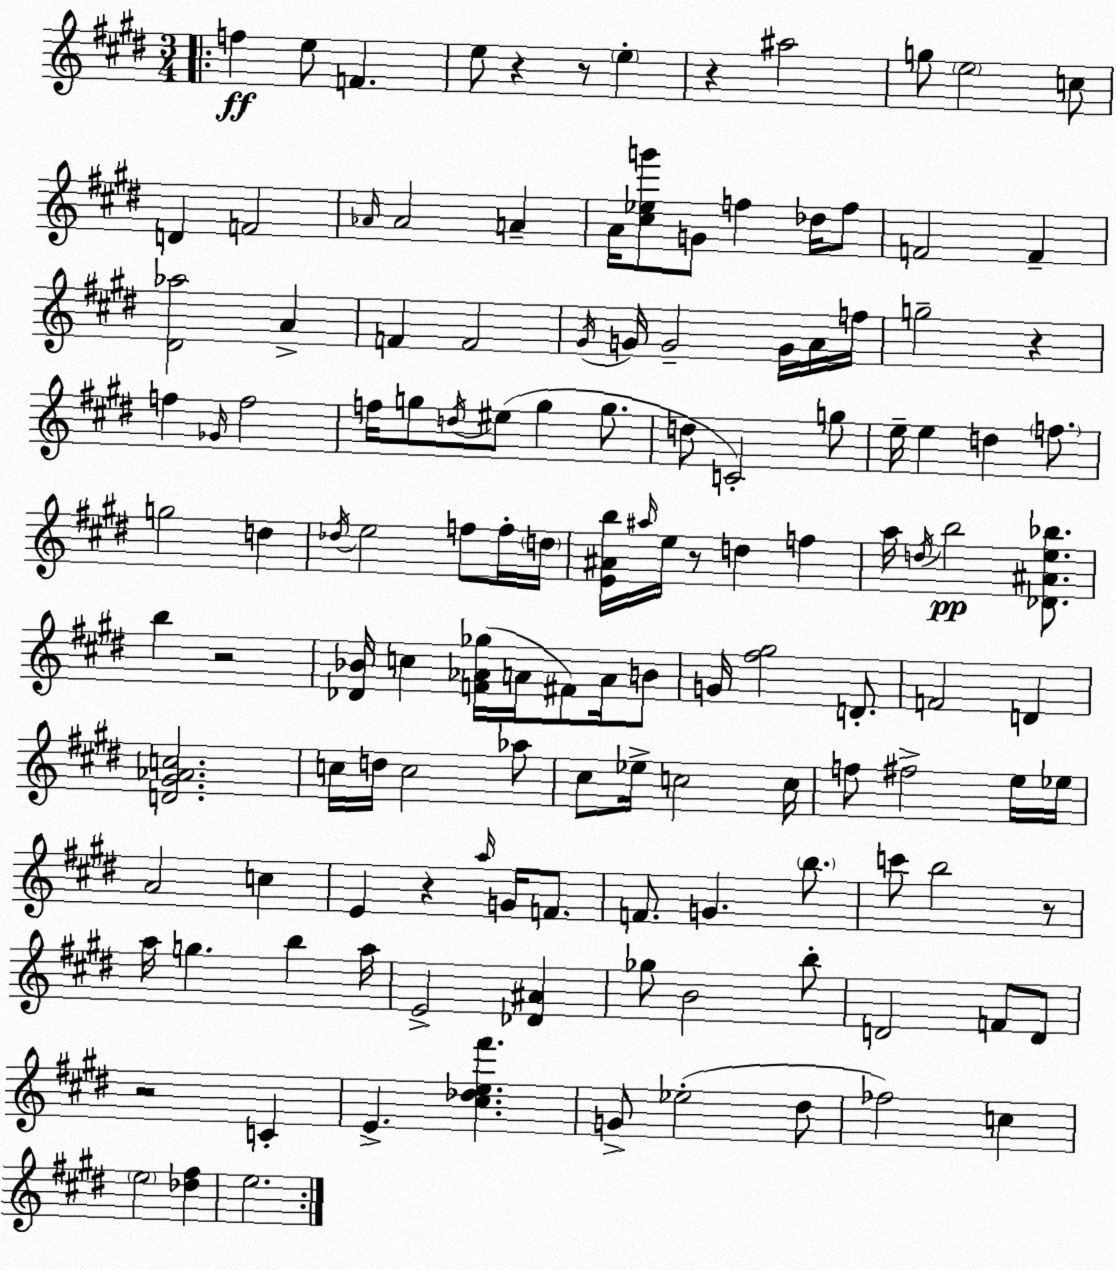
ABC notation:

X:1
T:
M:3/4
L:1/8
K:E
|: !ff!=f2 e =F3 | e z2 z .e2 | z2 ^a4 | =g e4 =c |
=D2 =F4 | {_A/2} _A4 !tenuto!=A2 | A/2 [c_e=g'] =G =f2 _d/2 =f | =F4 !tenuto!=F2 |
[D_a]4 !accent!=A2 | =F2 =F4 | {/G/2} =G/2 !tenuto!=G4 =G/2 A/2 =f/2 | !tenuto!=g4 z2 |
=f2 {_G/2} =f4 | =f/2 =g {/=d/2} (^e =g2 =g3/2 | =d .=C4) =g | !tenuto!e/2 e2 =d2 =f3/2 |
=g4 =d2 | {/_d/2} e4 =f .=f/2 =d/2 | [E^Ab]/2 {^a/2} e/2 z =d2 =f2 | a/2 {/=d/2} !pp!b4 [_D^Ae_b]3/2 |
b2 z4 | [_D_B]/2 =c2 ([=F_A_g]/2 =A/2 ^F) =A/2 =B | =G/2 [f^g]4 .=D3/2 | =F4 =D2 |
[=DG_A=c]6 | =c/2 =d/2 =c4 _a | c !accent!_e/2 =c4 =c/2 | =f !accent!^f4 e/2 _e/2 |
A4 =c2 | E2 z2 {a/2} =G/2 =F3/2 | =F3/2 =G3 b3/2 | =c' b4 z |
a/2 =g3 b2 a/2 | !accent!E4 [_D^A]2 | _g B4 .b | =D4 =F =D |
z4 .=C2 | !accent!E3 [c_def']3 | !accent!=G (._e4 d | _f4) =c2 |
e4 [_df]2 | e6 :|